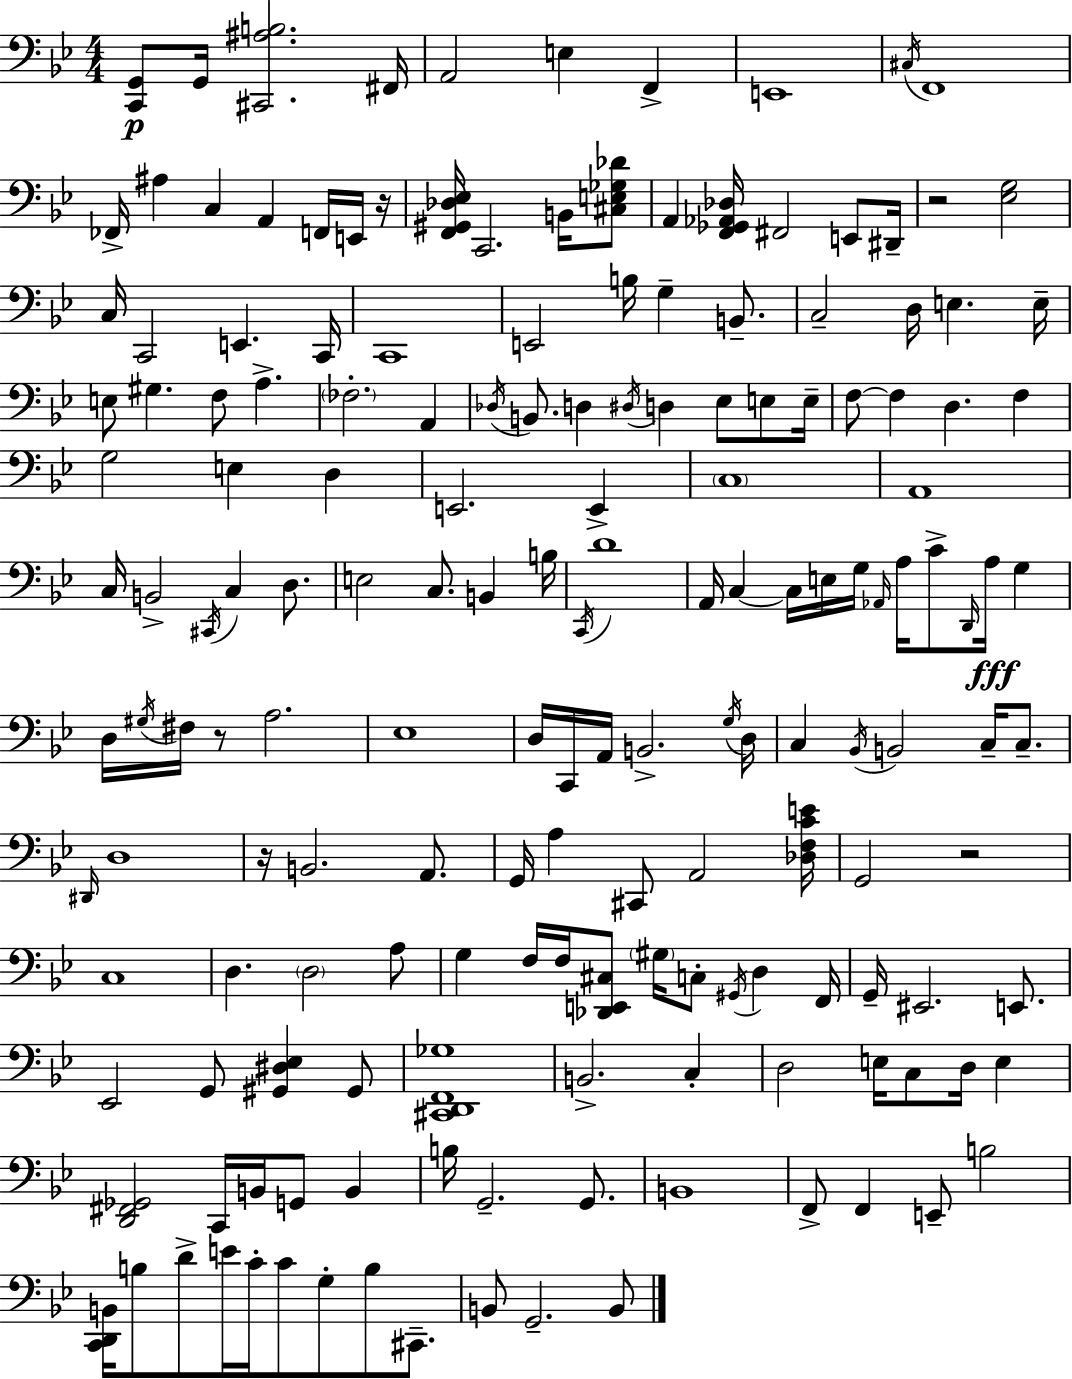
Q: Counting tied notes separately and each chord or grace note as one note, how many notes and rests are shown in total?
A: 170